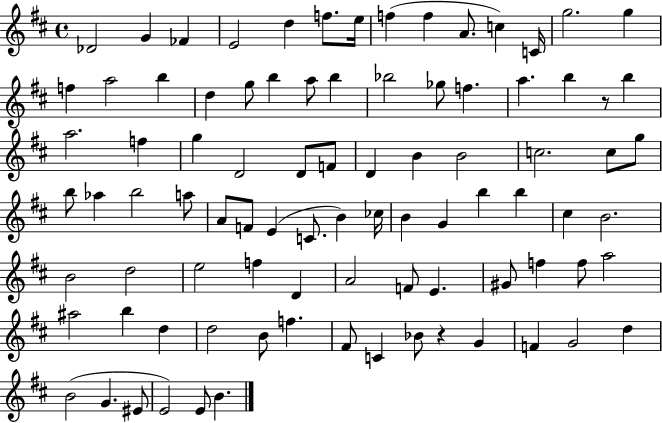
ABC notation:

X:1
T:
M:C
L:1/8
K:D
_D4 G2 _F2 | E4 d2 =f3/2 e/2 | (=f2 =f2 A3/2 =c2) =C/2 | g6 g2 |
=f2 a4 b2 | d2 g b2 a b2 | _b4 _g =f3 | a3 b2 z b2 |
a6 =f2 | g2 D4 D =F | D2 B2 B4 | =c6 =c g |
b _a2 b4 =a | A =F (E2 =C3/2 B2) _c/2 | B2 G2 b2 b2 | c2 B6 |
B4 d4 | e4 =f2 D2 | A4 =F E3 | ^G =f2 =f a4 |
^a4 b2 d2 | d4 B =f3 | F =C2 _B z2 G2 | =F2 G4 d2 |
(B4 G3 ^E | E4) E B3 |]